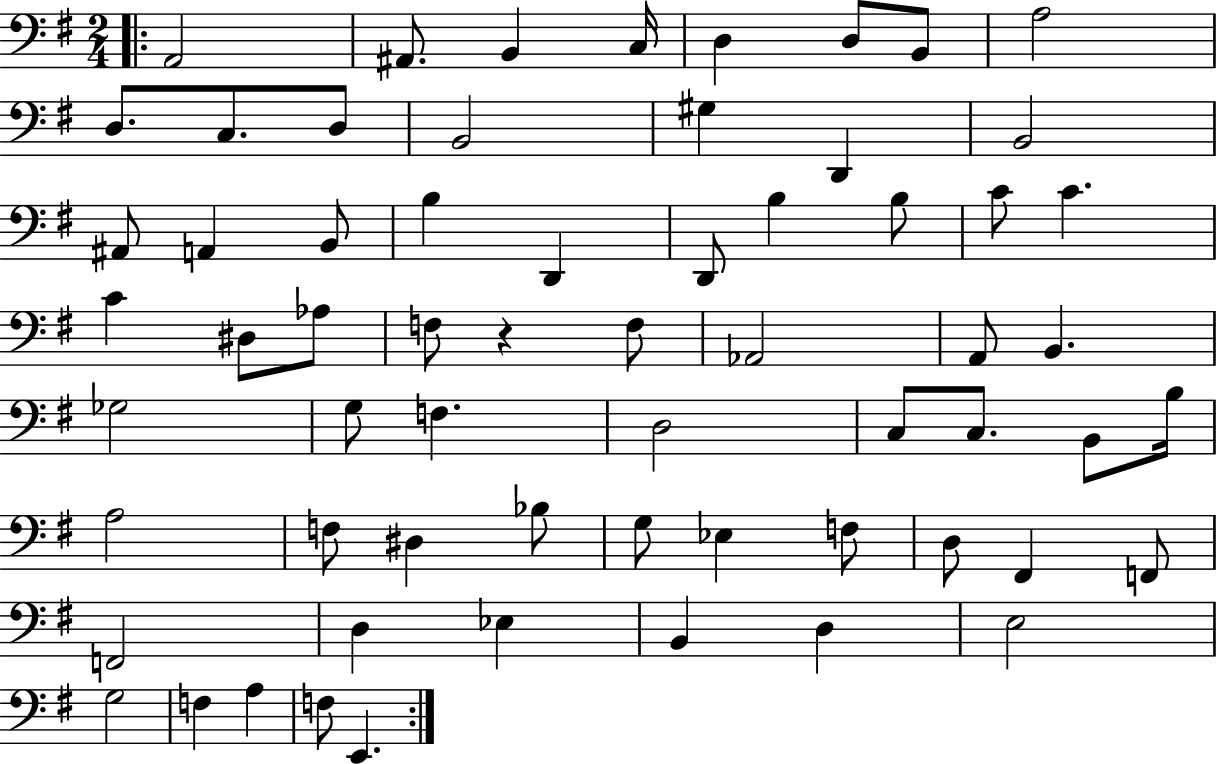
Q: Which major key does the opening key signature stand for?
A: G major